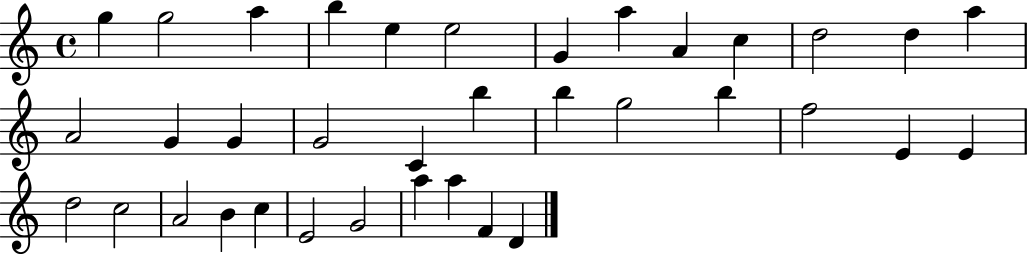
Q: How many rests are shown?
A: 0